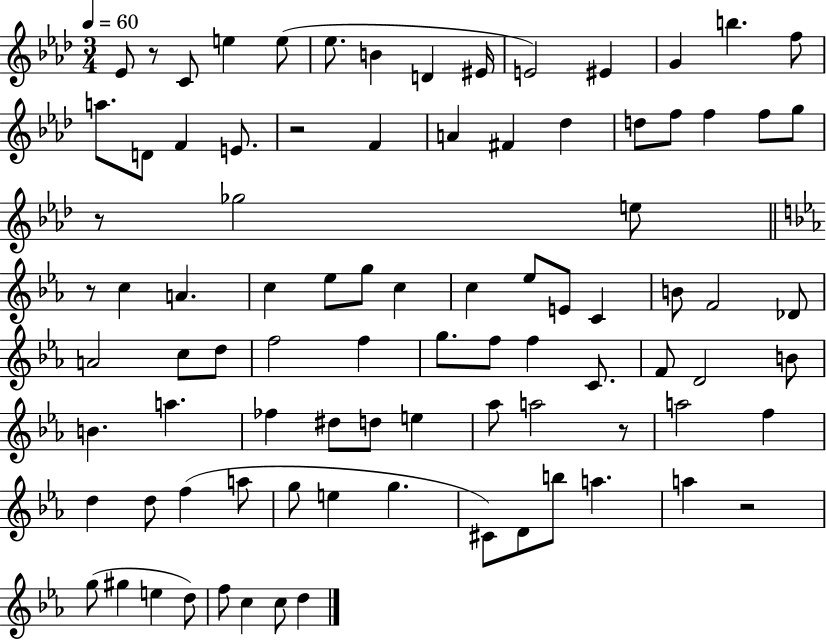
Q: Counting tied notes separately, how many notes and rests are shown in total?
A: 89